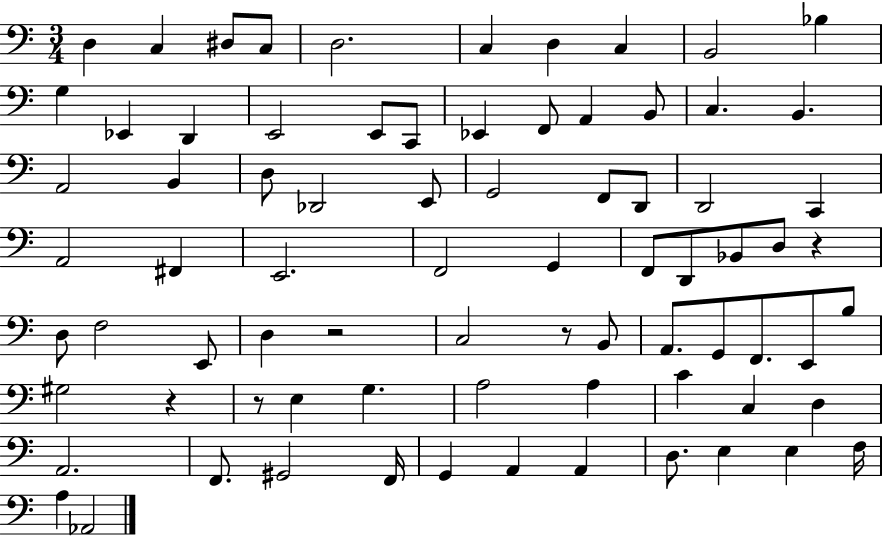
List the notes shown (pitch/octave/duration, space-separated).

D3/q C3/q D#3/e C3/e D3/h. C3/q D3/q C3/q B2/h Bb3/q G3/q Eb2/q D2/q E2/h E2/e C2/e Eb2/q F2/e A2/q B2/e C3/q. B2/q. A2/h B2/q D3/e Db2/h E2/e G2/h F2/e D2/e D2/h C2/q A2/h F#2/q E2/h. F2/h G2/q F2/e D2/e Bb2/e D3/e R/q D3/e F3/h E2/e D3/q R/h C3/h R/e B2/e A2/e. G2/e F2/e. E2/e B3/e G#3/h R/q R/e E3/q G3/q. A3/h A3/q C4/q C3/q D3/q A2/h. F2/e. G#2/h F2/s G2/q A2/q A2/q D3/e. E3/q E3/q F3/s A3/q Ab2/h